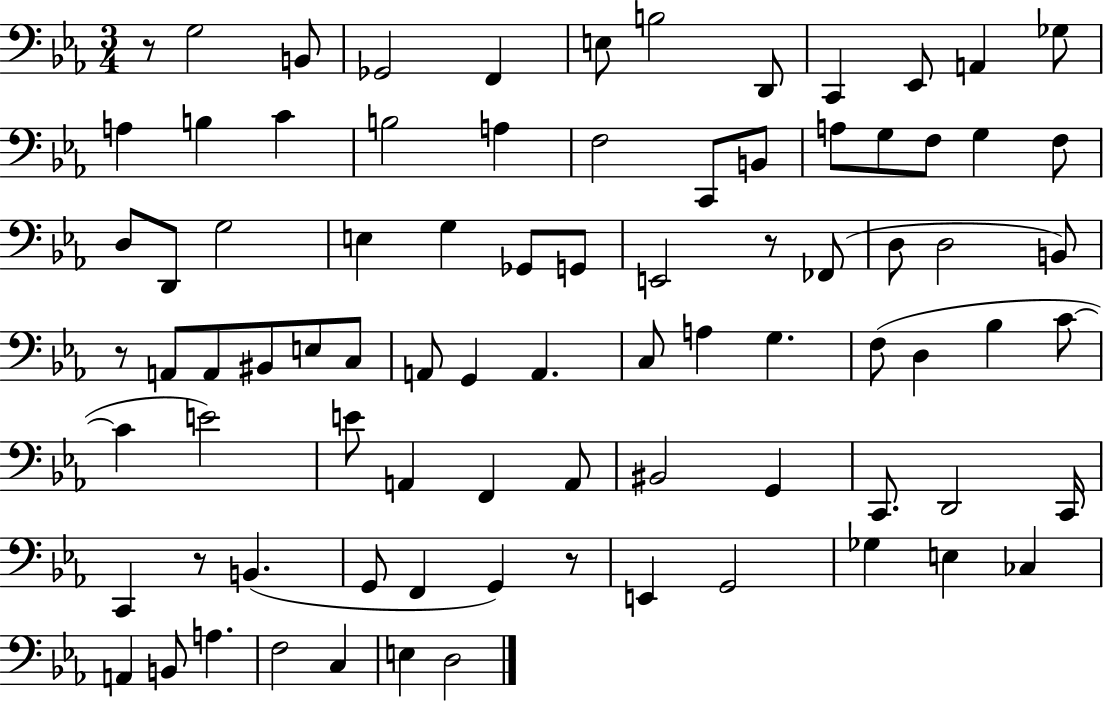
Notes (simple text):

R/e G3/h B2/e Gb2/h F2/q E3/e B3/h D2/e C2/q Eb2/e A2/q Gb3/e A3/q B3/q C4/q B3/h A3/q F3/h C2/e B2/e A3/e G3/e F3/e G3/q F3/e D3/e D2/e G3/h E3/q G3/q Gb2/e G2/e E2/h R/e Fb2/e D3/e D3/h B2/e R/e A2/e A2/e B#2/e E3/e C3/e A2/e G2/q A2/q. C3/e A3/q G3/q. F3/e D3/q Bb3/q C4/e C4/q E4/h E4/e A2/q F2/q A2/e B#2/h G2/q C2/e. D2/h C2/s C2/q R/e B2/q. G2/e F2/q G2/q R/e E2/q G2/h Gb3/q E3/q Cb3/q A2/q B2/e A3/q. F3/h C3/q E3/q D3/h